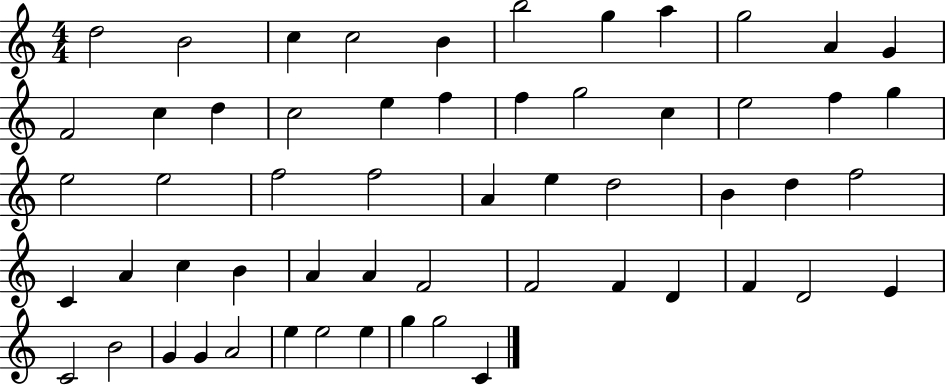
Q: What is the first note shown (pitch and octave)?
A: D5